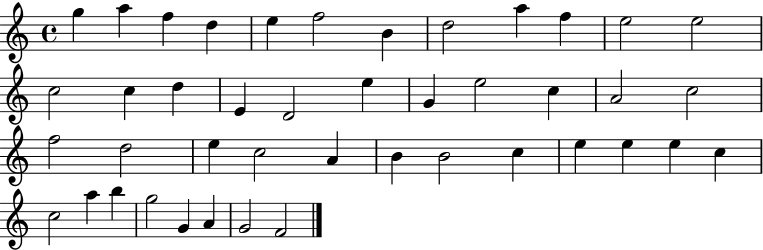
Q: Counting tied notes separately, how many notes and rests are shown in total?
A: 43